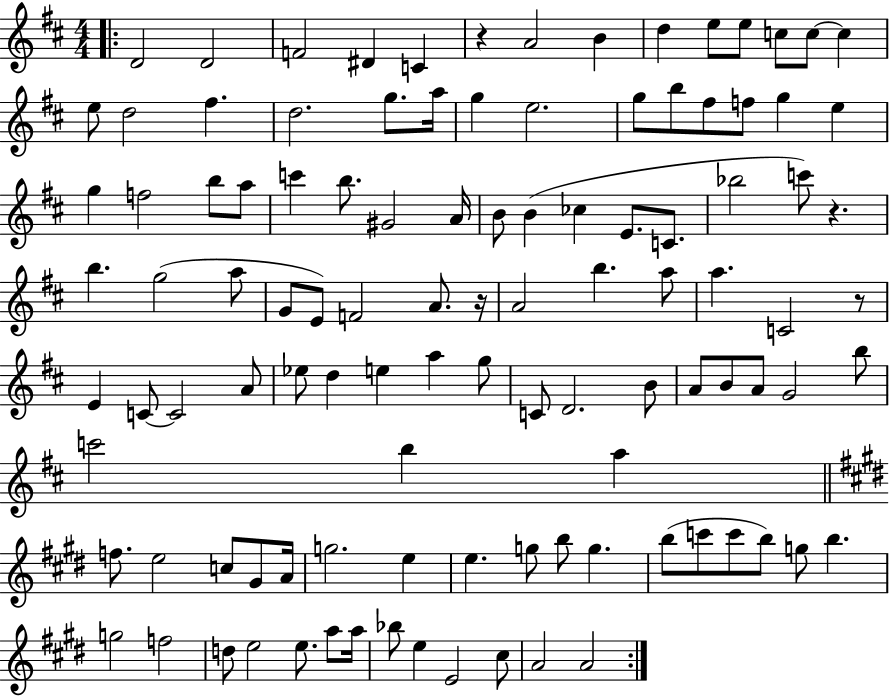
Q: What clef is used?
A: treble